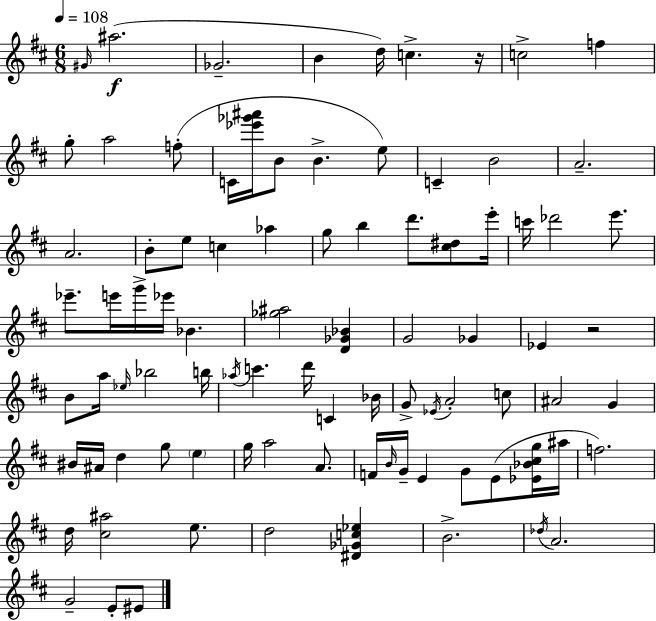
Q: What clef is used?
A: treble